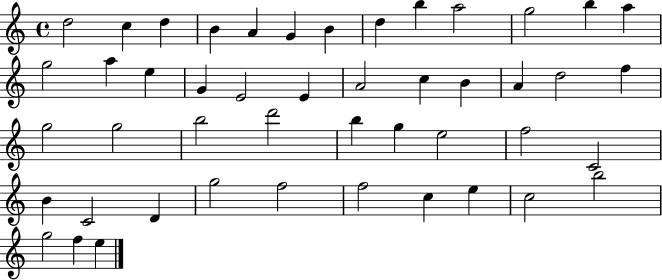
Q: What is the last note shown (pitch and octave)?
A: E5